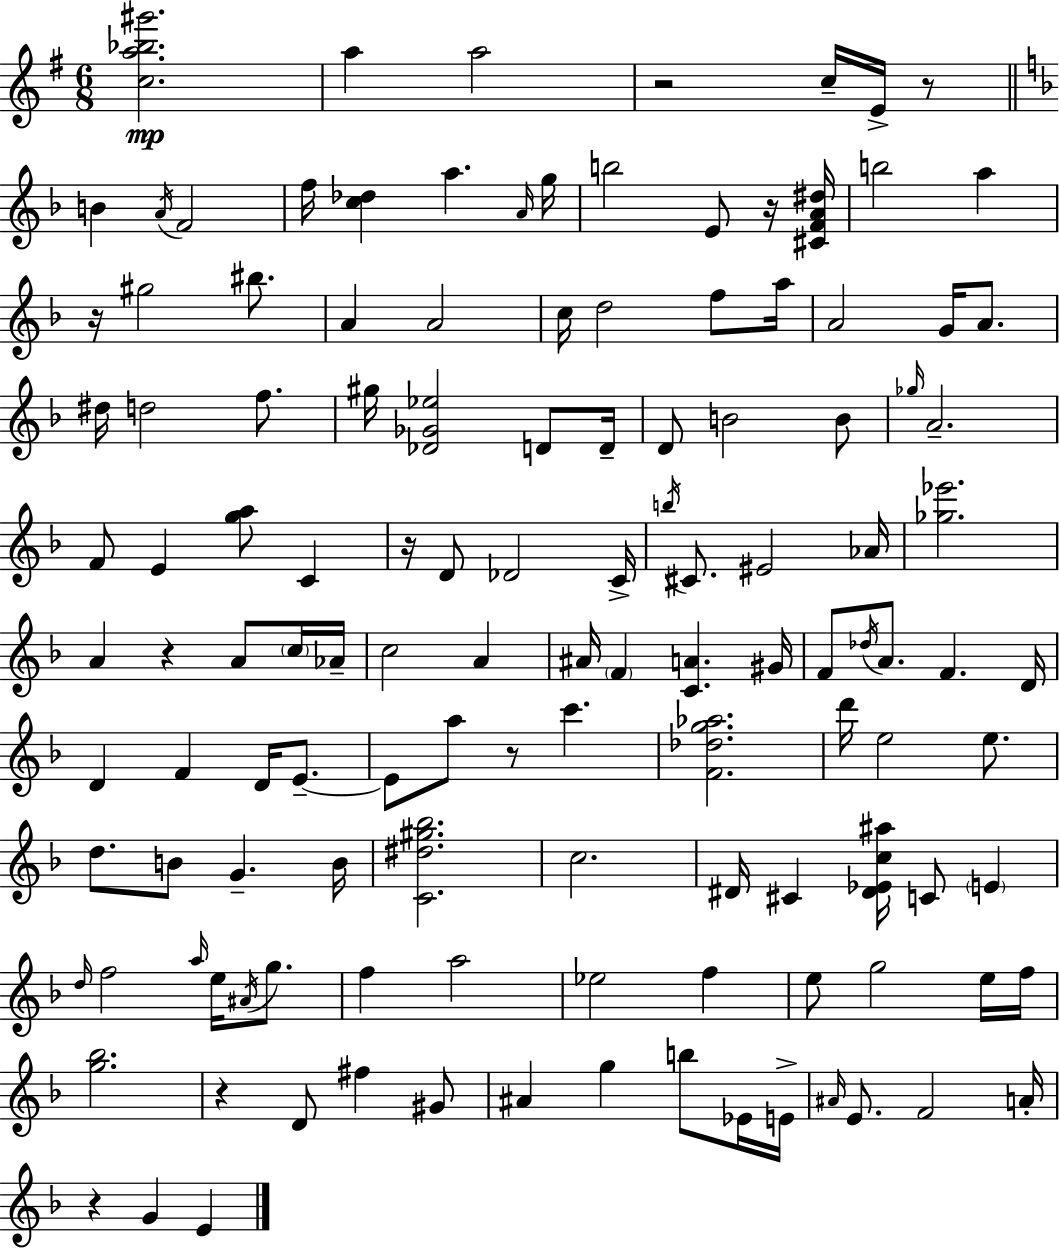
{
  \clef treble
  \numericTimeSignature
  \time 6/8
  \key e \minor
  <c'' a'' bes'' gis'''>2.\mp | a''4 a''2 | r2 c''16-- e'16-> r8 | \bar "||" \break \key f \major b'4 \acciaccatura { a'16 } f'2 | f''16 <c'' des''>4 a''4. \grace { a'16 } g''16 | b''2 e'8 r16 <cis' f' a' dis''>16 | b''2 a''4 | \break r16 gis''2 bis''8. | a'4 a'2 | c''16 d''2 f''8 a''16 | a'2 g'16 a'8. | \break dis''16 d''2 f''8. | gis''16 <des' ges' ees''>2 d'8 d'16-- | d'8 b'2 b'8 | \grace { ges''16 } a'2.-- | \break f'8 e'4 <g'' a''>8 c'4 | r16 d'8 des'2 c'16-> | \acciaccatura { b''16 } cis'8. eis'2 aes'16 | <ges'' ees'''>2. | \break a'4 r4 a'8 \parenthesize c''16 aes'16-- | c''2 a'4 | ais'16 \parenthesize f'4 <c' a'>4. gis'16 | f'8 \acciaccatura { des''16 } a'8. f'4. d'16 | \break d'4 f'4 d'16 e'8.--~ | e'8 a''8 r8 c'''4. | <f' des'' g'' aes''>2. | d'''16 e''2 e''8. | \break d''8. b'8 g'4.-- b'16 | <c' dis'' gis'' bes''>2. | c''2. | dis'16 cis'4 <dis' ees' c'' ais''>16 c'8 \parenthesize e'4 | \break \grace { d''16 } f''2 \grace { a''16 } e''16 \acciaccatura { ais'16 } g''8. | f''4 a''2 | ees''2 f''4 | e''8 g''2 e''16 f''16 | \break <g'' bes''>2. | r4 d'8 fis''4 gis'8 | ais'4 g''4 b''8 ees'16 e'16-> | \grace { ais'16 } e'8. f'2 a'16-. | \break r4 g'4 e'4 | \bar "|."
}